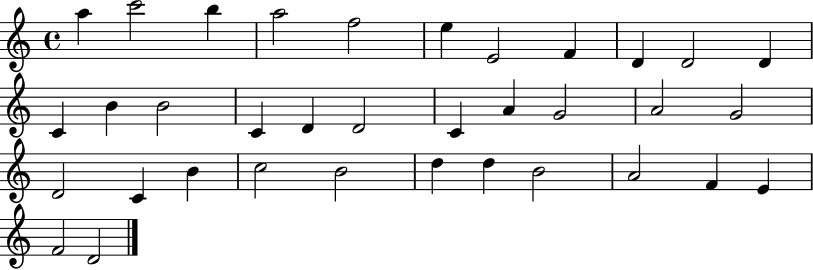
{
  \clef treble
  \time 4/4
  \defaultTimeSignature
  \key c \major
  a''4 c'''2 b''4 | a''2 f''2 | e''4 e'2 f'4 | d'4 d'2 d'4 | \break c'4 b'4 b'2 | c'4 d'4 d'2 | c'4 a'4 g'2 | a'2 g'2 | \break d'2 c'4 b'4 | c''2 b'2 | d''4 d''4 b'2 | a'2 f'4 e'4 | \break f'2 d'2 | \bar "|."
}